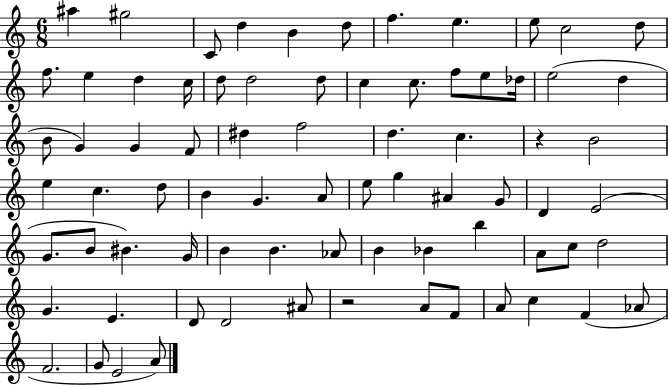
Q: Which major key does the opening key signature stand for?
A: C major